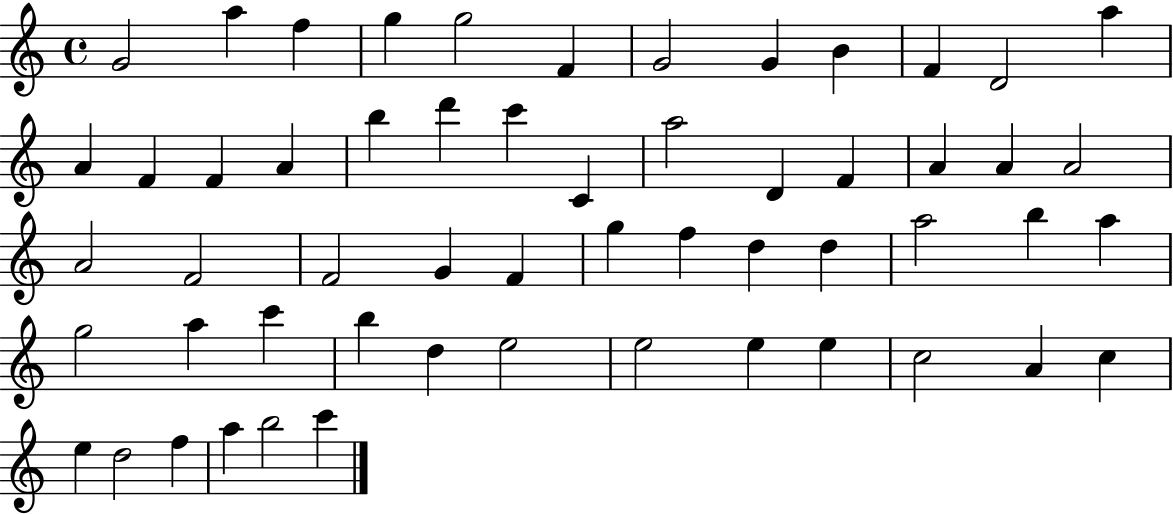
X:1
T:
M:C
L:1/8
K:C
G4 a2 f2 | g2 g4 F2 | G4 G2 B2 | F2 D4 a2 |
A2 F2 F2 A2 | b2 d'2 c'2 C2 | a4 D2 F2 | A2 A2 A4 |
A4 F4 | F4 G2 F2 | g2 f2 d2 d2 | a4 b2 a2 |
g4 a2 c'2 | b2 d2 e4 | e4 e2 e2 | c4 A2 c2 |
e2 d4 f2 | a2 b4 c'2 |]